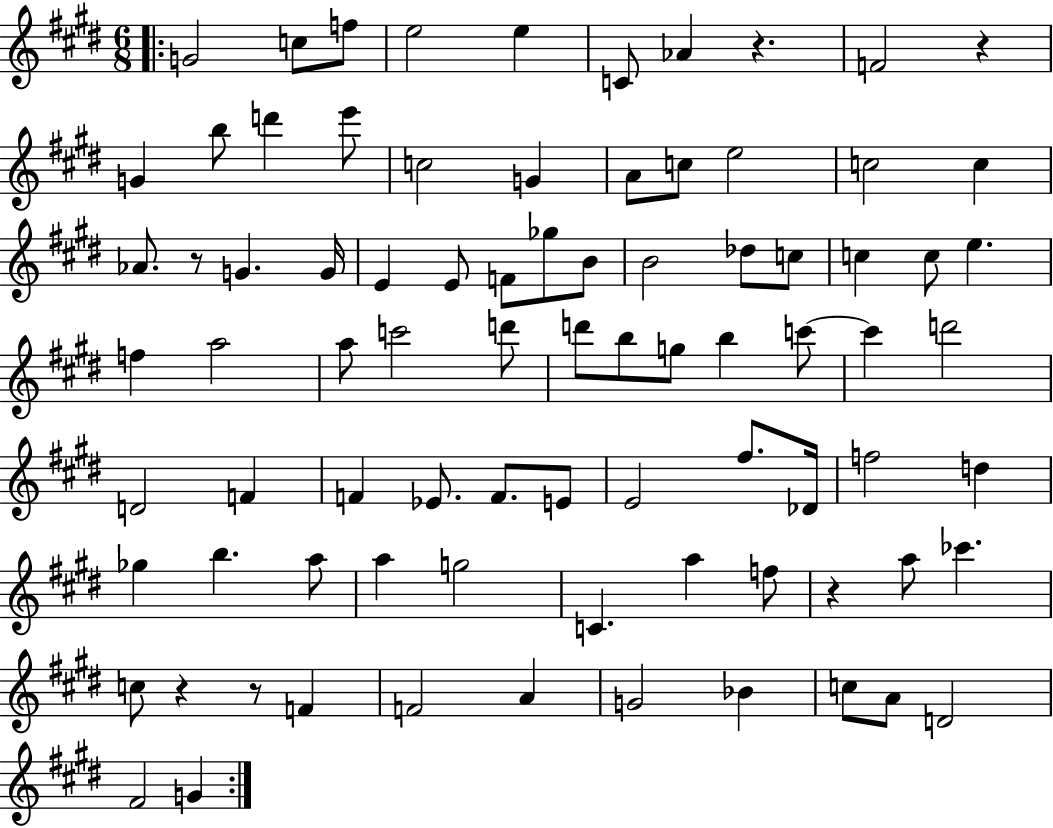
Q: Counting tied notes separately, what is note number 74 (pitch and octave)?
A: A4